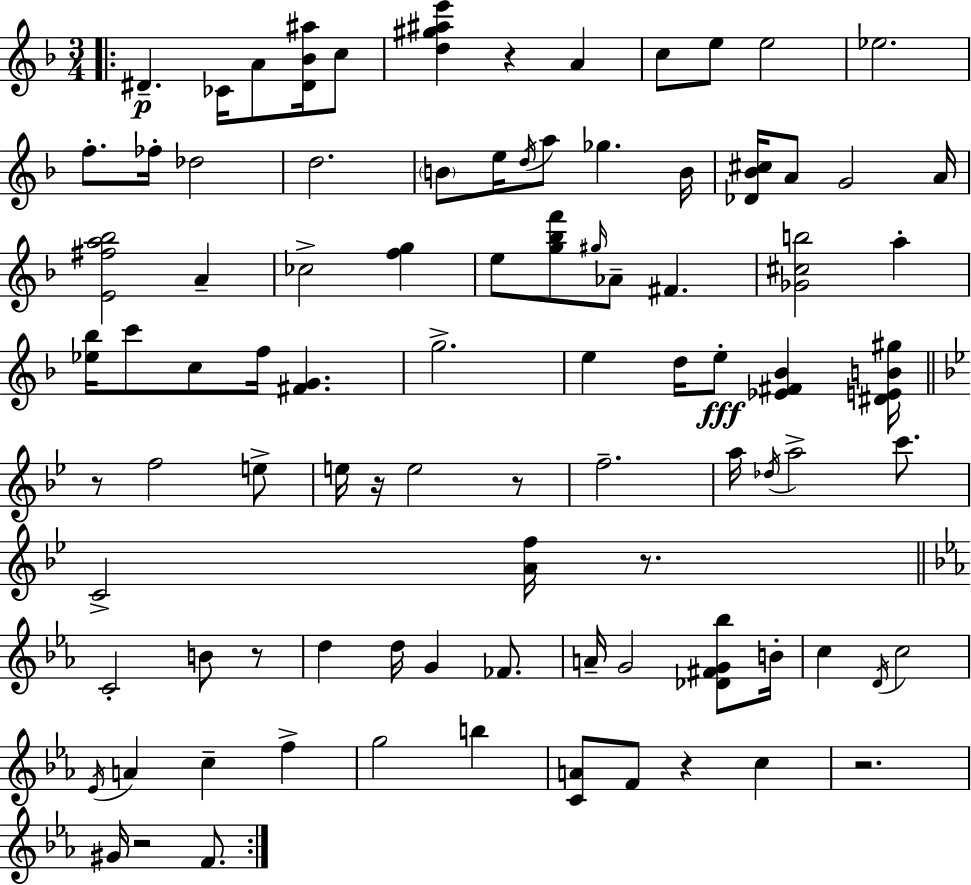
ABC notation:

X:1
T:
M:3/4
L:1/8
K:F
|: !p!!tenuto!^D3 _C/2 A [^DB^a]/2 =c | [d^g^ae']2 z2 =A2 | c e e4 | _e6 |
.f3/2 ._f/2 _d4 | d6 | =B e/2 {/d/2} a _g3 =B/2 | [_DB^c]/2 A G4 A/2 |
[E^fab]4 !tenuto!A2 | !accent!_c4 [fg]2 | e [gbf'] {^g/2} !tenuto!_A ^F3 | [_G^c=b]4 .a2 |
[_eb]/2 c' c f/2 [^FG]3 | !accent!g6 | e2 d/2 !fff!.e [_E^FB]2 [^D=E=B^g]/2 ||
K:Bb
z f4 !accent!=e | =e/2 z/2 =e4 z | !tenuto!f6 | a/2 {/_d/2} !accent!a4 c'3/2 |
!accent!C4 [Af]/2 z3/2 ||
K:Eb
.C4 =B z | d2 d/2 G2 _F3/2 | !tenuto!=A/2 G4 [_D^FGb] .=B/2 | c2 {/D/2} c4 |
{/E/2} =A2 !tenuto!c2 !accent!f2 | g4 =b2 | [C=A] F z2 c2 | z6 |
^G/2 z4 F3/2 :|